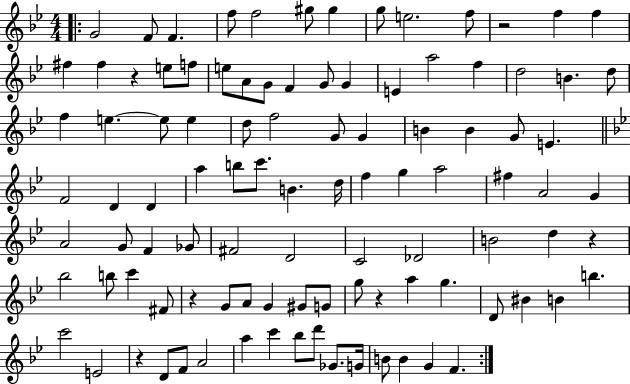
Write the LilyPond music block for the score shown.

{
  \clef treble
  \numericTimeSignature
  \time 4/4
  \key bes \major
  \repeat volta 2 { \bar ".|:" g'2 f'8 f'4. | f''8 f''2 gis''8 gis''4 | g''8 e''2. f''8 | r2 f''4 f''4 | \break fis''4 fis''4 r4 e''8 f''8 | e''8 a'8 g'8 f'4 g'8 g'4 | e'4 a''2 f''4 | d''2 b'4. d''8 | \break f''4 e''4.~ e''8 e''4 | d''8 f''2 g'8 g'4 | b'4 b'4 g'8 e'4. | \bar "||" \break \key bes \major f'2 d'4 d'4 | a''4 b''8 c'''8. b'4. d''16 | f''4 g''4 a''2 | fis''4 a'2 g'4 | \break a'2 g'8 f'4 ges'8 | fis'2 d'2 | c'2 des'2 | b'2 d''4 r4 | \break bes''2 b''8 c'''4 fis'8 | r4 g'8 a'8 g'4 gis'8 g'8 | g''8 r4 a''4 g''4. | d'8 bis'4 b'4 b''4. | \break c'''2 e'2 | r4 d'8 f'8 a'2 | a''4 c'''4 bes''8 d'''8 ges'8. g'16 | b'8 b'4 g'4 f'4. | \break }
}